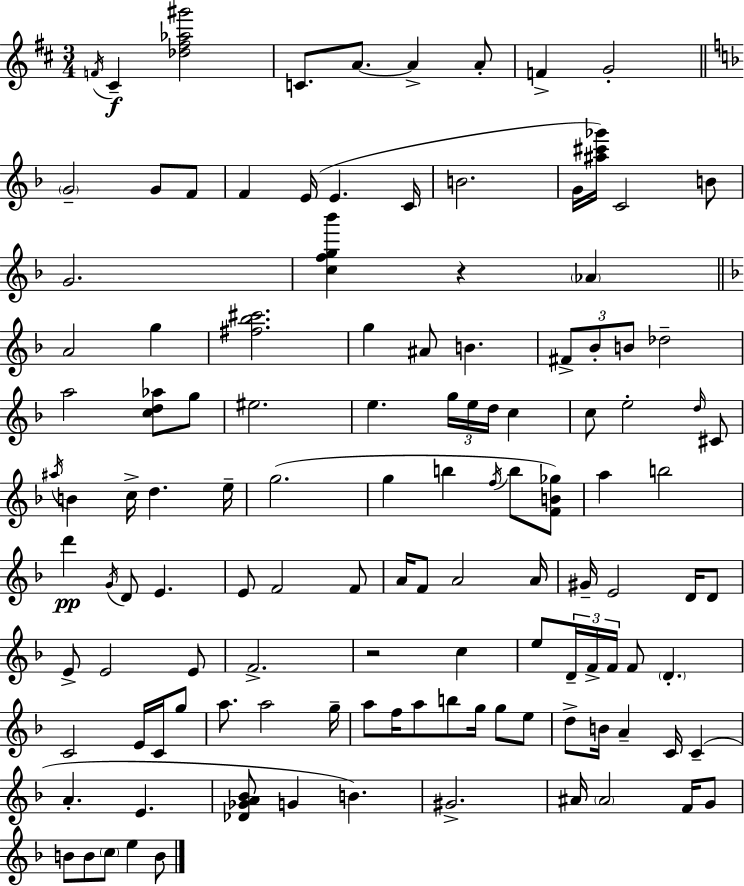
{
  \clef treble
  \numericTimeSignature
  \time 3/4
  \key d \major
  \acciaccatura { f'16 }\f cis'4-- <des'' fis'' aes'' gis'''>2 | c'8. a'8.~ a'4-> a'8-. | f'4-> g'2-. | \bar "||" \break \key f \major \parenthesize g'2-- g'8 f'8 | f'4 e'16( e'4. c'16 | b'2. | g'16 <ais'' cis''' ges'''>16) c'2 b'8 | \break g'2. | <c'' f'' g'' bes'''>4 r4 \parenthesize aes'4 | \bar "||" \break \key f \major a'2 g''4 | <fis'' bes'' cis'''>2. | g''4 ais'8 b'4. | \tuplet 3/2 { fis'8-> bes'8-. b'8 } des''2-- | \break a''2 <c'' d'' aes''>8 g''8 | eis''2. | e''4. \tuplet 3/2 { g''16 e''16 d''16 } c''4 | c''8 e''2-. \grace { d''16 } cis'8 | \break \acciaccatura { ais''16 } b'4 c''16-> d''4. e''16-- | g''2.( | g''4 b''4 \acciaccatura { f''16 } b''8 <f' b' ges''>8) | a''4 b''2 | \break d'''4\pp \acciaccatura { g'16 } d'8 e'4. | e'8 f'2 f'8 | a'16 f'8 a'2 a'16 | gis'16-- e'2 d'16 d'8 | \break e'8-> e'2 e'8 | f'2.-> | r2 c''4 | e''8 \tuplet 3/2 { d'16-- f'16-> f'16 } f'8 \parenthesize d'4.-. | \break c'2 e'16 c'16 g''8 | a''8. a''2 g''16-- | a''8 f''16 a''8 b''8 g''16 g''8 e''8 | d''8-> b'16 a'4-- c'16 c'4--( | \break a'4.-. e'4. | <des' ges' a' bes'>8 g'4 b'4.) | gis'2.-> | ais'16 \parenthesize ais'2 f'16 g'8 | \break b'8 b'8 \parenthesize c''8 e''4 b'8 | \bar "|."
}